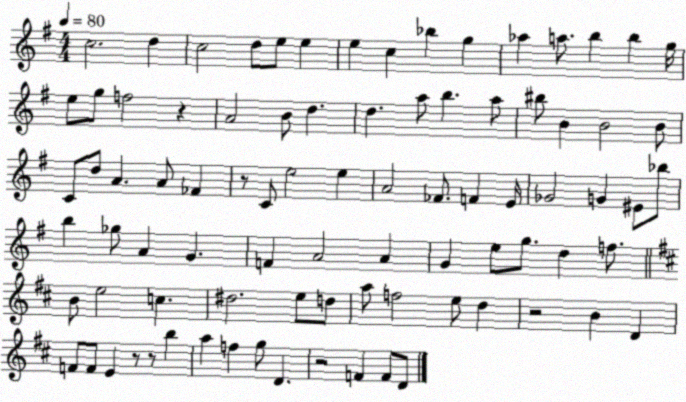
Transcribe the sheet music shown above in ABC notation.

X:1
T:
M:4/4
L:1/8
Q:1/4=80
K:G
c6 d2 | c4 d e e2 | e2 c2 _b2 g2 | _a2 =a3/2 b2 b2 g/2 |
e g =f4 z2 | A4 B d3 | d3 a b3 a | ^b =B2 =B4 =B |
C d A3 A _F2 | z C e4 e2 | A4 _F3/2 =F2 E/2 | _G4 =G2 ^E _b |
b2 _g A2 =G3 | =F2 A4 A2 | G2 e g3/2 d2 =f3/2 ||
K:D
B e4 =c3 | ^d6 e =d | a =f4 e d2 | z4 B2 D2 |
=F =F E2 z z b2 | a2 =f2 g D3 | z4 =F2 =F D |]